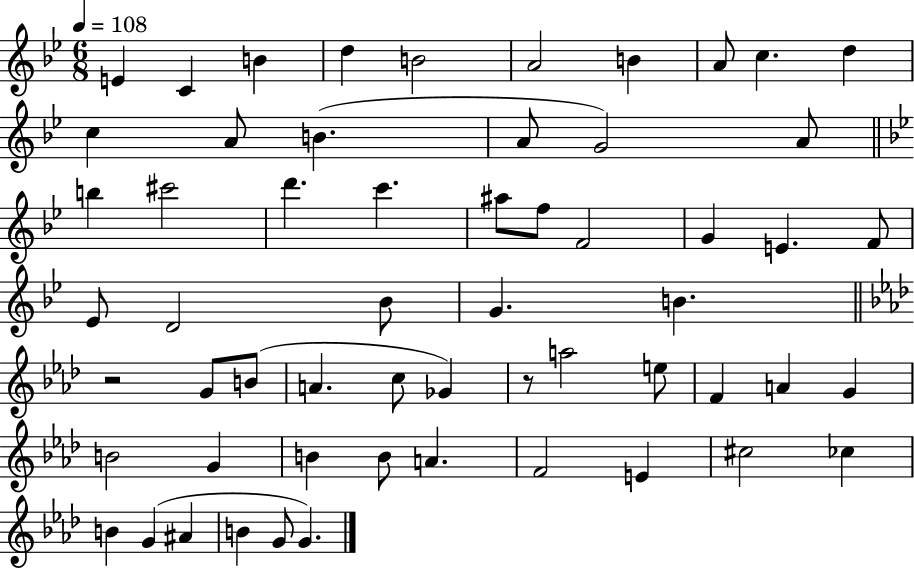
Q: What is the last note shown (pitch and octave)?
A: G4